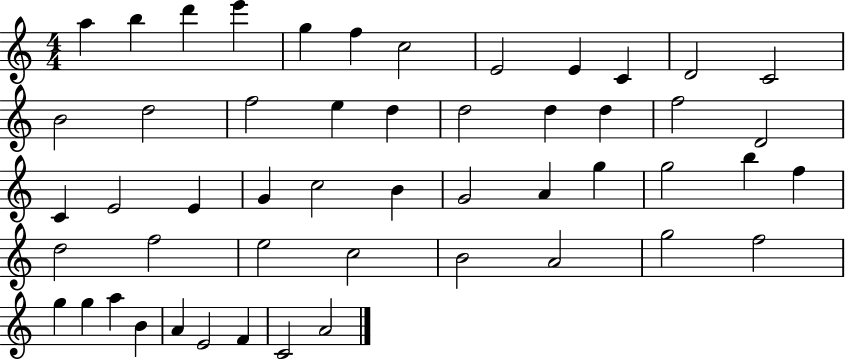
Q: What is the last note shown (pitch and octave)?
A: A4